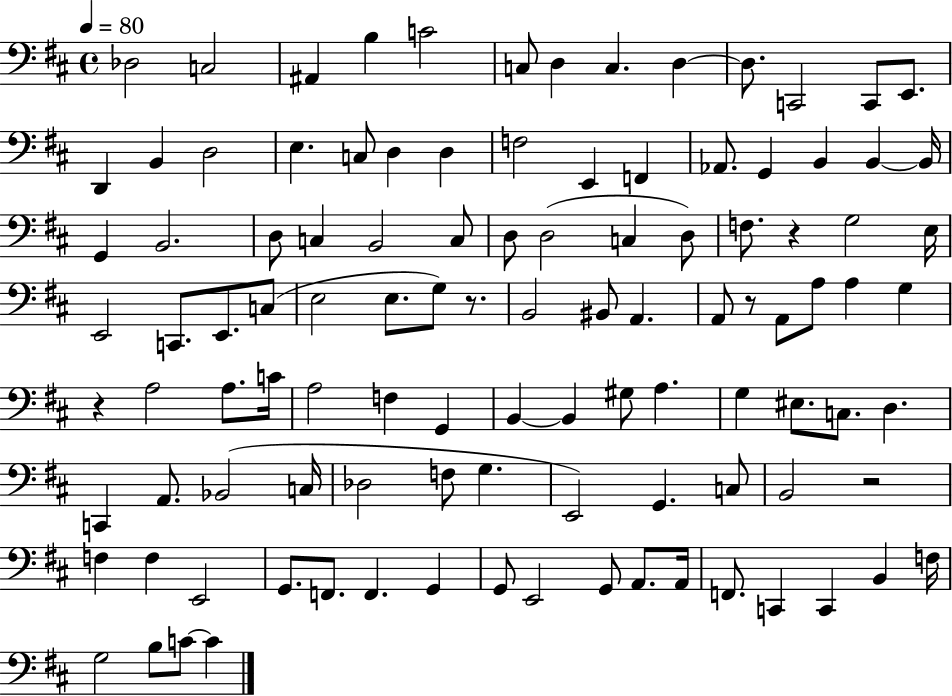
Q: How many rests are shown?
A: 5